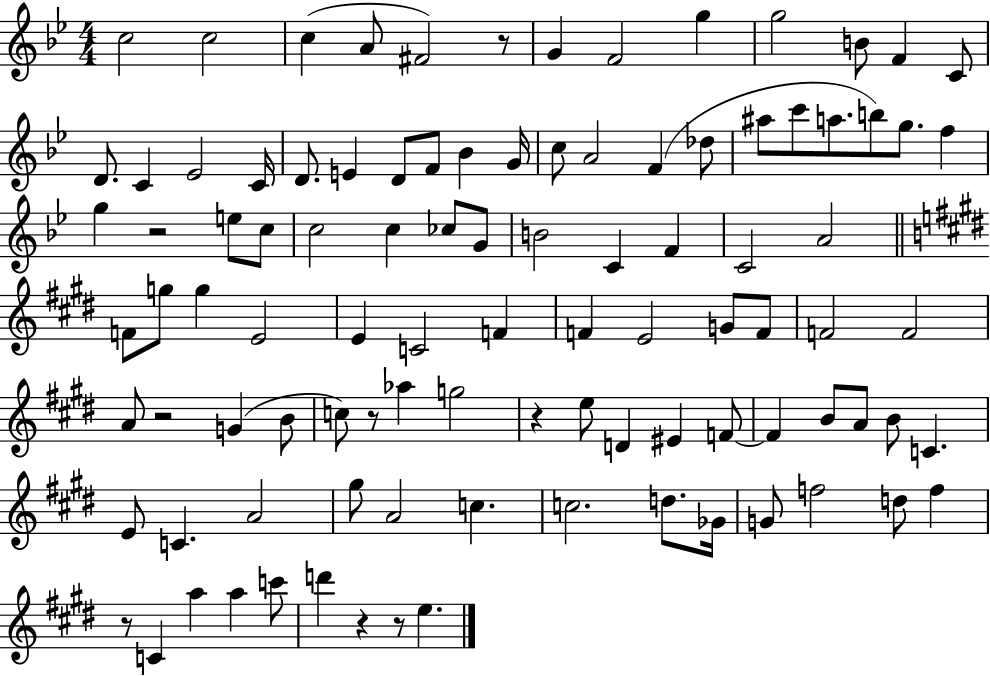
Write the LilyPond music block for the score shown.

{
  \clef treble
  \numericTimeSignature
  \time 4/4
  \key bes \major
  c''2 c''2 | c''4( a'8 fis'2) r8 | g'4 f'2 g''4 | g''2 b'8 f'4 c'8 | \break d'8. c'4 ees'2 c'16 | d'8. e'4 d'8 f'8 bes'4 g'16 | c''8 a'2 f'4( des''8 | ais''8 c'''8 a''8. b''8) g''8. f''4 | \break g''4 r2 e''8 c''8 | c''2 c''4 ces''8 g'8 | b'2 c'4 f'4 | c'2 a'2 | \break \bar "||" \break \key e \major f'8 g''8 g''4 e'2 | e'4 c'2 f'4 | f'4 e'2 g'8 f'8 | f'2 f'2 | \break a'8 r2 g'4( b'8 | c''8) r8 aes''4 g''2 | r4 e''8 d'4 eis'4 f'8~ | f'4 b'8 a'8 b'8 c'4. | \break e'8 c'4. a'2 | gis''8 a'2 c''4. | c''2. d''8. ges'16 | g'8 f''2 d''8 f''4 | \break r8 c'4 a''4 a''4 c'''8 | d'''4 r4 r8 e''4. | \bar "|."
}